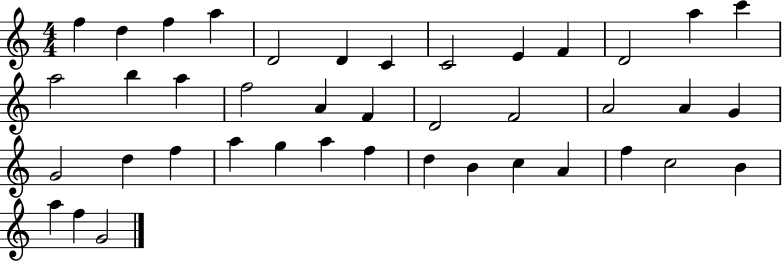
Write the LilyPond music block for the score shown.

{
  \clef treble
  \numericTimeSignature
  \time 4/4
  \key c \major
  f''4 d''4 f''4 a''4 | d'2 d'4 c'4 | c'2 e'4 f'4 | d'2 a''4 c'''4 | \break a''2 b''4 a''4 | f''2 a'4 f'4 | d'2 f'2 | a'2 a'4 g'4 | \break g'2 d''4 f''4 | a''4 g''4 a''4 f''4 | d''4 b'4 c''4 a'4 | f''4 c''2 b'4 | \break a''4 f''4 g'2 | \bar "|."
}